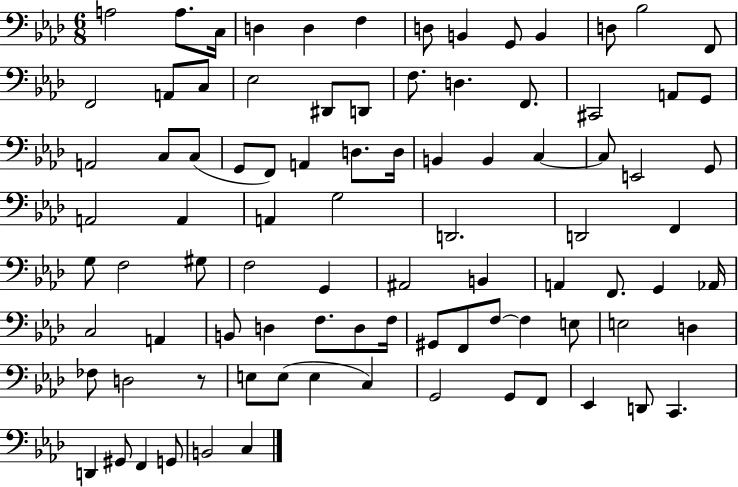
X:1
T:
M:6/8
L:1/8
K:Ab clef=bass
=A,4 =A,3/2 C,/2 | =D,2 =D,2 F,2 | =D, =B,,2 G,, =B,,2 | =D, B,4 F,, |
F,,4 =A,, C, | E,4 ^D,, =D,, | F,3/2 =D,3 F,,3/2 | ^C,,4 =A,, G,, |
=A,,4 C, (C, | G,, F,,) =A,,2 =D,3/2 =D,/2 | =B,,2 =B,,2 C,2- | C, =E,,4 G,, |
=A,,4 =A,,2 | =A,,2 G,4 | =D,,6 | =D,,4 F,,2 |
G, F,4 ^G, | F,4 G,,2 | ^A,,4 =B,,2 | =A,,2 F,,3/2 G,,2 _A,,/2 |
C,4 =A,,2 | =B,, =D,2 F,3/2 =D, F,/2 | ^G,, F,, F,- F,2 =E, | =E,4 =D,2 |
_F, =D,4 z | =E, (=E, =E,2 C,2) | G,,4 G,, F,, | E,,2 =D,, C,,3 |
=D,,2 ^G,, F,,2 =G,, | =B,,4 C,2 |]